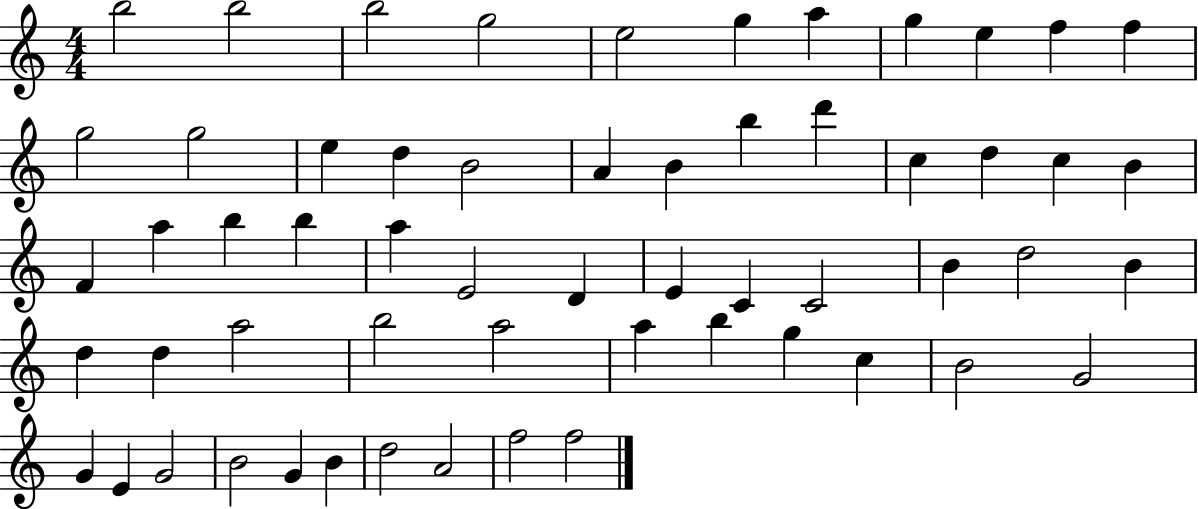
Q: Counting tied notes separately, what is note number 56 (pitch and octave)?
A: A4